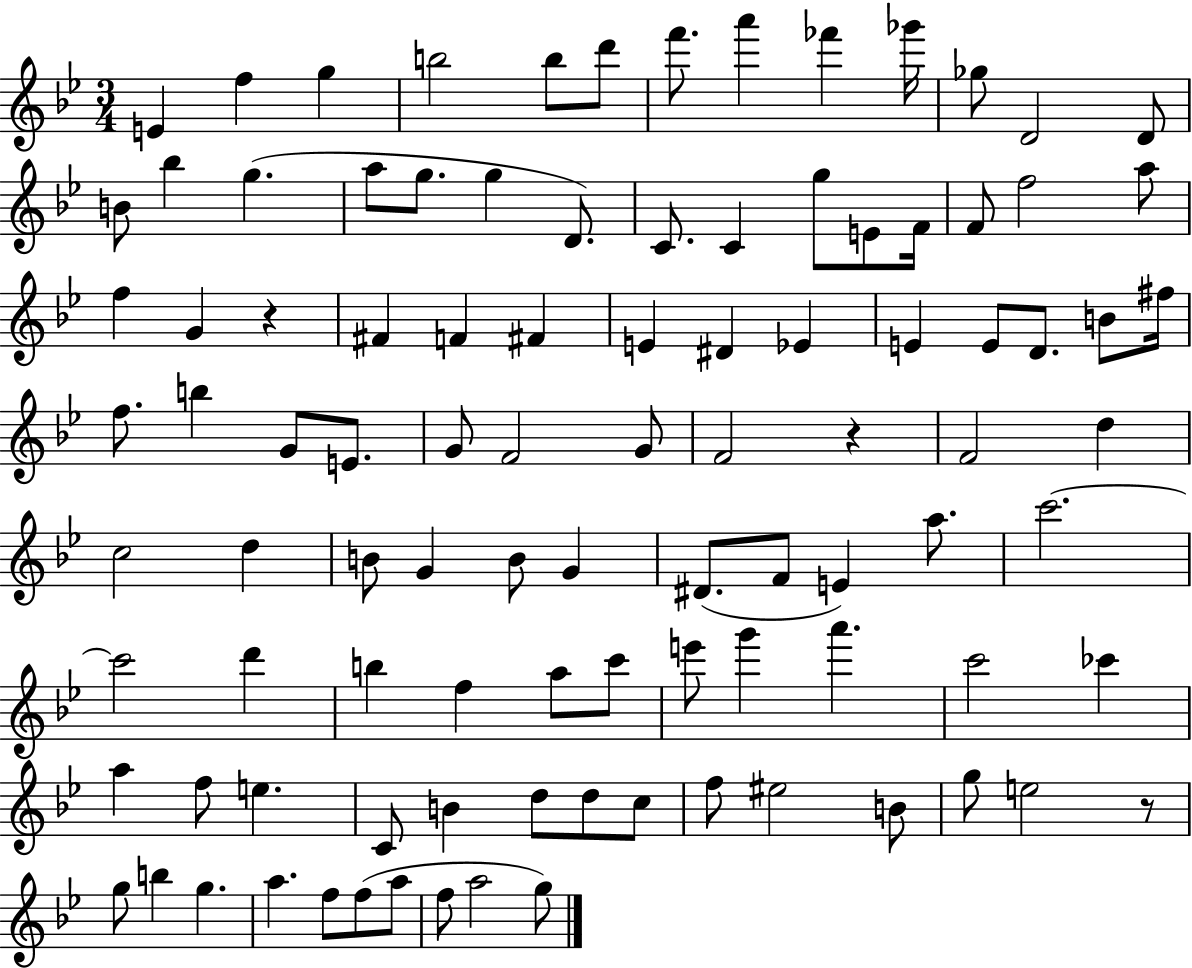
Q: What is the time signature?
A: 3/4